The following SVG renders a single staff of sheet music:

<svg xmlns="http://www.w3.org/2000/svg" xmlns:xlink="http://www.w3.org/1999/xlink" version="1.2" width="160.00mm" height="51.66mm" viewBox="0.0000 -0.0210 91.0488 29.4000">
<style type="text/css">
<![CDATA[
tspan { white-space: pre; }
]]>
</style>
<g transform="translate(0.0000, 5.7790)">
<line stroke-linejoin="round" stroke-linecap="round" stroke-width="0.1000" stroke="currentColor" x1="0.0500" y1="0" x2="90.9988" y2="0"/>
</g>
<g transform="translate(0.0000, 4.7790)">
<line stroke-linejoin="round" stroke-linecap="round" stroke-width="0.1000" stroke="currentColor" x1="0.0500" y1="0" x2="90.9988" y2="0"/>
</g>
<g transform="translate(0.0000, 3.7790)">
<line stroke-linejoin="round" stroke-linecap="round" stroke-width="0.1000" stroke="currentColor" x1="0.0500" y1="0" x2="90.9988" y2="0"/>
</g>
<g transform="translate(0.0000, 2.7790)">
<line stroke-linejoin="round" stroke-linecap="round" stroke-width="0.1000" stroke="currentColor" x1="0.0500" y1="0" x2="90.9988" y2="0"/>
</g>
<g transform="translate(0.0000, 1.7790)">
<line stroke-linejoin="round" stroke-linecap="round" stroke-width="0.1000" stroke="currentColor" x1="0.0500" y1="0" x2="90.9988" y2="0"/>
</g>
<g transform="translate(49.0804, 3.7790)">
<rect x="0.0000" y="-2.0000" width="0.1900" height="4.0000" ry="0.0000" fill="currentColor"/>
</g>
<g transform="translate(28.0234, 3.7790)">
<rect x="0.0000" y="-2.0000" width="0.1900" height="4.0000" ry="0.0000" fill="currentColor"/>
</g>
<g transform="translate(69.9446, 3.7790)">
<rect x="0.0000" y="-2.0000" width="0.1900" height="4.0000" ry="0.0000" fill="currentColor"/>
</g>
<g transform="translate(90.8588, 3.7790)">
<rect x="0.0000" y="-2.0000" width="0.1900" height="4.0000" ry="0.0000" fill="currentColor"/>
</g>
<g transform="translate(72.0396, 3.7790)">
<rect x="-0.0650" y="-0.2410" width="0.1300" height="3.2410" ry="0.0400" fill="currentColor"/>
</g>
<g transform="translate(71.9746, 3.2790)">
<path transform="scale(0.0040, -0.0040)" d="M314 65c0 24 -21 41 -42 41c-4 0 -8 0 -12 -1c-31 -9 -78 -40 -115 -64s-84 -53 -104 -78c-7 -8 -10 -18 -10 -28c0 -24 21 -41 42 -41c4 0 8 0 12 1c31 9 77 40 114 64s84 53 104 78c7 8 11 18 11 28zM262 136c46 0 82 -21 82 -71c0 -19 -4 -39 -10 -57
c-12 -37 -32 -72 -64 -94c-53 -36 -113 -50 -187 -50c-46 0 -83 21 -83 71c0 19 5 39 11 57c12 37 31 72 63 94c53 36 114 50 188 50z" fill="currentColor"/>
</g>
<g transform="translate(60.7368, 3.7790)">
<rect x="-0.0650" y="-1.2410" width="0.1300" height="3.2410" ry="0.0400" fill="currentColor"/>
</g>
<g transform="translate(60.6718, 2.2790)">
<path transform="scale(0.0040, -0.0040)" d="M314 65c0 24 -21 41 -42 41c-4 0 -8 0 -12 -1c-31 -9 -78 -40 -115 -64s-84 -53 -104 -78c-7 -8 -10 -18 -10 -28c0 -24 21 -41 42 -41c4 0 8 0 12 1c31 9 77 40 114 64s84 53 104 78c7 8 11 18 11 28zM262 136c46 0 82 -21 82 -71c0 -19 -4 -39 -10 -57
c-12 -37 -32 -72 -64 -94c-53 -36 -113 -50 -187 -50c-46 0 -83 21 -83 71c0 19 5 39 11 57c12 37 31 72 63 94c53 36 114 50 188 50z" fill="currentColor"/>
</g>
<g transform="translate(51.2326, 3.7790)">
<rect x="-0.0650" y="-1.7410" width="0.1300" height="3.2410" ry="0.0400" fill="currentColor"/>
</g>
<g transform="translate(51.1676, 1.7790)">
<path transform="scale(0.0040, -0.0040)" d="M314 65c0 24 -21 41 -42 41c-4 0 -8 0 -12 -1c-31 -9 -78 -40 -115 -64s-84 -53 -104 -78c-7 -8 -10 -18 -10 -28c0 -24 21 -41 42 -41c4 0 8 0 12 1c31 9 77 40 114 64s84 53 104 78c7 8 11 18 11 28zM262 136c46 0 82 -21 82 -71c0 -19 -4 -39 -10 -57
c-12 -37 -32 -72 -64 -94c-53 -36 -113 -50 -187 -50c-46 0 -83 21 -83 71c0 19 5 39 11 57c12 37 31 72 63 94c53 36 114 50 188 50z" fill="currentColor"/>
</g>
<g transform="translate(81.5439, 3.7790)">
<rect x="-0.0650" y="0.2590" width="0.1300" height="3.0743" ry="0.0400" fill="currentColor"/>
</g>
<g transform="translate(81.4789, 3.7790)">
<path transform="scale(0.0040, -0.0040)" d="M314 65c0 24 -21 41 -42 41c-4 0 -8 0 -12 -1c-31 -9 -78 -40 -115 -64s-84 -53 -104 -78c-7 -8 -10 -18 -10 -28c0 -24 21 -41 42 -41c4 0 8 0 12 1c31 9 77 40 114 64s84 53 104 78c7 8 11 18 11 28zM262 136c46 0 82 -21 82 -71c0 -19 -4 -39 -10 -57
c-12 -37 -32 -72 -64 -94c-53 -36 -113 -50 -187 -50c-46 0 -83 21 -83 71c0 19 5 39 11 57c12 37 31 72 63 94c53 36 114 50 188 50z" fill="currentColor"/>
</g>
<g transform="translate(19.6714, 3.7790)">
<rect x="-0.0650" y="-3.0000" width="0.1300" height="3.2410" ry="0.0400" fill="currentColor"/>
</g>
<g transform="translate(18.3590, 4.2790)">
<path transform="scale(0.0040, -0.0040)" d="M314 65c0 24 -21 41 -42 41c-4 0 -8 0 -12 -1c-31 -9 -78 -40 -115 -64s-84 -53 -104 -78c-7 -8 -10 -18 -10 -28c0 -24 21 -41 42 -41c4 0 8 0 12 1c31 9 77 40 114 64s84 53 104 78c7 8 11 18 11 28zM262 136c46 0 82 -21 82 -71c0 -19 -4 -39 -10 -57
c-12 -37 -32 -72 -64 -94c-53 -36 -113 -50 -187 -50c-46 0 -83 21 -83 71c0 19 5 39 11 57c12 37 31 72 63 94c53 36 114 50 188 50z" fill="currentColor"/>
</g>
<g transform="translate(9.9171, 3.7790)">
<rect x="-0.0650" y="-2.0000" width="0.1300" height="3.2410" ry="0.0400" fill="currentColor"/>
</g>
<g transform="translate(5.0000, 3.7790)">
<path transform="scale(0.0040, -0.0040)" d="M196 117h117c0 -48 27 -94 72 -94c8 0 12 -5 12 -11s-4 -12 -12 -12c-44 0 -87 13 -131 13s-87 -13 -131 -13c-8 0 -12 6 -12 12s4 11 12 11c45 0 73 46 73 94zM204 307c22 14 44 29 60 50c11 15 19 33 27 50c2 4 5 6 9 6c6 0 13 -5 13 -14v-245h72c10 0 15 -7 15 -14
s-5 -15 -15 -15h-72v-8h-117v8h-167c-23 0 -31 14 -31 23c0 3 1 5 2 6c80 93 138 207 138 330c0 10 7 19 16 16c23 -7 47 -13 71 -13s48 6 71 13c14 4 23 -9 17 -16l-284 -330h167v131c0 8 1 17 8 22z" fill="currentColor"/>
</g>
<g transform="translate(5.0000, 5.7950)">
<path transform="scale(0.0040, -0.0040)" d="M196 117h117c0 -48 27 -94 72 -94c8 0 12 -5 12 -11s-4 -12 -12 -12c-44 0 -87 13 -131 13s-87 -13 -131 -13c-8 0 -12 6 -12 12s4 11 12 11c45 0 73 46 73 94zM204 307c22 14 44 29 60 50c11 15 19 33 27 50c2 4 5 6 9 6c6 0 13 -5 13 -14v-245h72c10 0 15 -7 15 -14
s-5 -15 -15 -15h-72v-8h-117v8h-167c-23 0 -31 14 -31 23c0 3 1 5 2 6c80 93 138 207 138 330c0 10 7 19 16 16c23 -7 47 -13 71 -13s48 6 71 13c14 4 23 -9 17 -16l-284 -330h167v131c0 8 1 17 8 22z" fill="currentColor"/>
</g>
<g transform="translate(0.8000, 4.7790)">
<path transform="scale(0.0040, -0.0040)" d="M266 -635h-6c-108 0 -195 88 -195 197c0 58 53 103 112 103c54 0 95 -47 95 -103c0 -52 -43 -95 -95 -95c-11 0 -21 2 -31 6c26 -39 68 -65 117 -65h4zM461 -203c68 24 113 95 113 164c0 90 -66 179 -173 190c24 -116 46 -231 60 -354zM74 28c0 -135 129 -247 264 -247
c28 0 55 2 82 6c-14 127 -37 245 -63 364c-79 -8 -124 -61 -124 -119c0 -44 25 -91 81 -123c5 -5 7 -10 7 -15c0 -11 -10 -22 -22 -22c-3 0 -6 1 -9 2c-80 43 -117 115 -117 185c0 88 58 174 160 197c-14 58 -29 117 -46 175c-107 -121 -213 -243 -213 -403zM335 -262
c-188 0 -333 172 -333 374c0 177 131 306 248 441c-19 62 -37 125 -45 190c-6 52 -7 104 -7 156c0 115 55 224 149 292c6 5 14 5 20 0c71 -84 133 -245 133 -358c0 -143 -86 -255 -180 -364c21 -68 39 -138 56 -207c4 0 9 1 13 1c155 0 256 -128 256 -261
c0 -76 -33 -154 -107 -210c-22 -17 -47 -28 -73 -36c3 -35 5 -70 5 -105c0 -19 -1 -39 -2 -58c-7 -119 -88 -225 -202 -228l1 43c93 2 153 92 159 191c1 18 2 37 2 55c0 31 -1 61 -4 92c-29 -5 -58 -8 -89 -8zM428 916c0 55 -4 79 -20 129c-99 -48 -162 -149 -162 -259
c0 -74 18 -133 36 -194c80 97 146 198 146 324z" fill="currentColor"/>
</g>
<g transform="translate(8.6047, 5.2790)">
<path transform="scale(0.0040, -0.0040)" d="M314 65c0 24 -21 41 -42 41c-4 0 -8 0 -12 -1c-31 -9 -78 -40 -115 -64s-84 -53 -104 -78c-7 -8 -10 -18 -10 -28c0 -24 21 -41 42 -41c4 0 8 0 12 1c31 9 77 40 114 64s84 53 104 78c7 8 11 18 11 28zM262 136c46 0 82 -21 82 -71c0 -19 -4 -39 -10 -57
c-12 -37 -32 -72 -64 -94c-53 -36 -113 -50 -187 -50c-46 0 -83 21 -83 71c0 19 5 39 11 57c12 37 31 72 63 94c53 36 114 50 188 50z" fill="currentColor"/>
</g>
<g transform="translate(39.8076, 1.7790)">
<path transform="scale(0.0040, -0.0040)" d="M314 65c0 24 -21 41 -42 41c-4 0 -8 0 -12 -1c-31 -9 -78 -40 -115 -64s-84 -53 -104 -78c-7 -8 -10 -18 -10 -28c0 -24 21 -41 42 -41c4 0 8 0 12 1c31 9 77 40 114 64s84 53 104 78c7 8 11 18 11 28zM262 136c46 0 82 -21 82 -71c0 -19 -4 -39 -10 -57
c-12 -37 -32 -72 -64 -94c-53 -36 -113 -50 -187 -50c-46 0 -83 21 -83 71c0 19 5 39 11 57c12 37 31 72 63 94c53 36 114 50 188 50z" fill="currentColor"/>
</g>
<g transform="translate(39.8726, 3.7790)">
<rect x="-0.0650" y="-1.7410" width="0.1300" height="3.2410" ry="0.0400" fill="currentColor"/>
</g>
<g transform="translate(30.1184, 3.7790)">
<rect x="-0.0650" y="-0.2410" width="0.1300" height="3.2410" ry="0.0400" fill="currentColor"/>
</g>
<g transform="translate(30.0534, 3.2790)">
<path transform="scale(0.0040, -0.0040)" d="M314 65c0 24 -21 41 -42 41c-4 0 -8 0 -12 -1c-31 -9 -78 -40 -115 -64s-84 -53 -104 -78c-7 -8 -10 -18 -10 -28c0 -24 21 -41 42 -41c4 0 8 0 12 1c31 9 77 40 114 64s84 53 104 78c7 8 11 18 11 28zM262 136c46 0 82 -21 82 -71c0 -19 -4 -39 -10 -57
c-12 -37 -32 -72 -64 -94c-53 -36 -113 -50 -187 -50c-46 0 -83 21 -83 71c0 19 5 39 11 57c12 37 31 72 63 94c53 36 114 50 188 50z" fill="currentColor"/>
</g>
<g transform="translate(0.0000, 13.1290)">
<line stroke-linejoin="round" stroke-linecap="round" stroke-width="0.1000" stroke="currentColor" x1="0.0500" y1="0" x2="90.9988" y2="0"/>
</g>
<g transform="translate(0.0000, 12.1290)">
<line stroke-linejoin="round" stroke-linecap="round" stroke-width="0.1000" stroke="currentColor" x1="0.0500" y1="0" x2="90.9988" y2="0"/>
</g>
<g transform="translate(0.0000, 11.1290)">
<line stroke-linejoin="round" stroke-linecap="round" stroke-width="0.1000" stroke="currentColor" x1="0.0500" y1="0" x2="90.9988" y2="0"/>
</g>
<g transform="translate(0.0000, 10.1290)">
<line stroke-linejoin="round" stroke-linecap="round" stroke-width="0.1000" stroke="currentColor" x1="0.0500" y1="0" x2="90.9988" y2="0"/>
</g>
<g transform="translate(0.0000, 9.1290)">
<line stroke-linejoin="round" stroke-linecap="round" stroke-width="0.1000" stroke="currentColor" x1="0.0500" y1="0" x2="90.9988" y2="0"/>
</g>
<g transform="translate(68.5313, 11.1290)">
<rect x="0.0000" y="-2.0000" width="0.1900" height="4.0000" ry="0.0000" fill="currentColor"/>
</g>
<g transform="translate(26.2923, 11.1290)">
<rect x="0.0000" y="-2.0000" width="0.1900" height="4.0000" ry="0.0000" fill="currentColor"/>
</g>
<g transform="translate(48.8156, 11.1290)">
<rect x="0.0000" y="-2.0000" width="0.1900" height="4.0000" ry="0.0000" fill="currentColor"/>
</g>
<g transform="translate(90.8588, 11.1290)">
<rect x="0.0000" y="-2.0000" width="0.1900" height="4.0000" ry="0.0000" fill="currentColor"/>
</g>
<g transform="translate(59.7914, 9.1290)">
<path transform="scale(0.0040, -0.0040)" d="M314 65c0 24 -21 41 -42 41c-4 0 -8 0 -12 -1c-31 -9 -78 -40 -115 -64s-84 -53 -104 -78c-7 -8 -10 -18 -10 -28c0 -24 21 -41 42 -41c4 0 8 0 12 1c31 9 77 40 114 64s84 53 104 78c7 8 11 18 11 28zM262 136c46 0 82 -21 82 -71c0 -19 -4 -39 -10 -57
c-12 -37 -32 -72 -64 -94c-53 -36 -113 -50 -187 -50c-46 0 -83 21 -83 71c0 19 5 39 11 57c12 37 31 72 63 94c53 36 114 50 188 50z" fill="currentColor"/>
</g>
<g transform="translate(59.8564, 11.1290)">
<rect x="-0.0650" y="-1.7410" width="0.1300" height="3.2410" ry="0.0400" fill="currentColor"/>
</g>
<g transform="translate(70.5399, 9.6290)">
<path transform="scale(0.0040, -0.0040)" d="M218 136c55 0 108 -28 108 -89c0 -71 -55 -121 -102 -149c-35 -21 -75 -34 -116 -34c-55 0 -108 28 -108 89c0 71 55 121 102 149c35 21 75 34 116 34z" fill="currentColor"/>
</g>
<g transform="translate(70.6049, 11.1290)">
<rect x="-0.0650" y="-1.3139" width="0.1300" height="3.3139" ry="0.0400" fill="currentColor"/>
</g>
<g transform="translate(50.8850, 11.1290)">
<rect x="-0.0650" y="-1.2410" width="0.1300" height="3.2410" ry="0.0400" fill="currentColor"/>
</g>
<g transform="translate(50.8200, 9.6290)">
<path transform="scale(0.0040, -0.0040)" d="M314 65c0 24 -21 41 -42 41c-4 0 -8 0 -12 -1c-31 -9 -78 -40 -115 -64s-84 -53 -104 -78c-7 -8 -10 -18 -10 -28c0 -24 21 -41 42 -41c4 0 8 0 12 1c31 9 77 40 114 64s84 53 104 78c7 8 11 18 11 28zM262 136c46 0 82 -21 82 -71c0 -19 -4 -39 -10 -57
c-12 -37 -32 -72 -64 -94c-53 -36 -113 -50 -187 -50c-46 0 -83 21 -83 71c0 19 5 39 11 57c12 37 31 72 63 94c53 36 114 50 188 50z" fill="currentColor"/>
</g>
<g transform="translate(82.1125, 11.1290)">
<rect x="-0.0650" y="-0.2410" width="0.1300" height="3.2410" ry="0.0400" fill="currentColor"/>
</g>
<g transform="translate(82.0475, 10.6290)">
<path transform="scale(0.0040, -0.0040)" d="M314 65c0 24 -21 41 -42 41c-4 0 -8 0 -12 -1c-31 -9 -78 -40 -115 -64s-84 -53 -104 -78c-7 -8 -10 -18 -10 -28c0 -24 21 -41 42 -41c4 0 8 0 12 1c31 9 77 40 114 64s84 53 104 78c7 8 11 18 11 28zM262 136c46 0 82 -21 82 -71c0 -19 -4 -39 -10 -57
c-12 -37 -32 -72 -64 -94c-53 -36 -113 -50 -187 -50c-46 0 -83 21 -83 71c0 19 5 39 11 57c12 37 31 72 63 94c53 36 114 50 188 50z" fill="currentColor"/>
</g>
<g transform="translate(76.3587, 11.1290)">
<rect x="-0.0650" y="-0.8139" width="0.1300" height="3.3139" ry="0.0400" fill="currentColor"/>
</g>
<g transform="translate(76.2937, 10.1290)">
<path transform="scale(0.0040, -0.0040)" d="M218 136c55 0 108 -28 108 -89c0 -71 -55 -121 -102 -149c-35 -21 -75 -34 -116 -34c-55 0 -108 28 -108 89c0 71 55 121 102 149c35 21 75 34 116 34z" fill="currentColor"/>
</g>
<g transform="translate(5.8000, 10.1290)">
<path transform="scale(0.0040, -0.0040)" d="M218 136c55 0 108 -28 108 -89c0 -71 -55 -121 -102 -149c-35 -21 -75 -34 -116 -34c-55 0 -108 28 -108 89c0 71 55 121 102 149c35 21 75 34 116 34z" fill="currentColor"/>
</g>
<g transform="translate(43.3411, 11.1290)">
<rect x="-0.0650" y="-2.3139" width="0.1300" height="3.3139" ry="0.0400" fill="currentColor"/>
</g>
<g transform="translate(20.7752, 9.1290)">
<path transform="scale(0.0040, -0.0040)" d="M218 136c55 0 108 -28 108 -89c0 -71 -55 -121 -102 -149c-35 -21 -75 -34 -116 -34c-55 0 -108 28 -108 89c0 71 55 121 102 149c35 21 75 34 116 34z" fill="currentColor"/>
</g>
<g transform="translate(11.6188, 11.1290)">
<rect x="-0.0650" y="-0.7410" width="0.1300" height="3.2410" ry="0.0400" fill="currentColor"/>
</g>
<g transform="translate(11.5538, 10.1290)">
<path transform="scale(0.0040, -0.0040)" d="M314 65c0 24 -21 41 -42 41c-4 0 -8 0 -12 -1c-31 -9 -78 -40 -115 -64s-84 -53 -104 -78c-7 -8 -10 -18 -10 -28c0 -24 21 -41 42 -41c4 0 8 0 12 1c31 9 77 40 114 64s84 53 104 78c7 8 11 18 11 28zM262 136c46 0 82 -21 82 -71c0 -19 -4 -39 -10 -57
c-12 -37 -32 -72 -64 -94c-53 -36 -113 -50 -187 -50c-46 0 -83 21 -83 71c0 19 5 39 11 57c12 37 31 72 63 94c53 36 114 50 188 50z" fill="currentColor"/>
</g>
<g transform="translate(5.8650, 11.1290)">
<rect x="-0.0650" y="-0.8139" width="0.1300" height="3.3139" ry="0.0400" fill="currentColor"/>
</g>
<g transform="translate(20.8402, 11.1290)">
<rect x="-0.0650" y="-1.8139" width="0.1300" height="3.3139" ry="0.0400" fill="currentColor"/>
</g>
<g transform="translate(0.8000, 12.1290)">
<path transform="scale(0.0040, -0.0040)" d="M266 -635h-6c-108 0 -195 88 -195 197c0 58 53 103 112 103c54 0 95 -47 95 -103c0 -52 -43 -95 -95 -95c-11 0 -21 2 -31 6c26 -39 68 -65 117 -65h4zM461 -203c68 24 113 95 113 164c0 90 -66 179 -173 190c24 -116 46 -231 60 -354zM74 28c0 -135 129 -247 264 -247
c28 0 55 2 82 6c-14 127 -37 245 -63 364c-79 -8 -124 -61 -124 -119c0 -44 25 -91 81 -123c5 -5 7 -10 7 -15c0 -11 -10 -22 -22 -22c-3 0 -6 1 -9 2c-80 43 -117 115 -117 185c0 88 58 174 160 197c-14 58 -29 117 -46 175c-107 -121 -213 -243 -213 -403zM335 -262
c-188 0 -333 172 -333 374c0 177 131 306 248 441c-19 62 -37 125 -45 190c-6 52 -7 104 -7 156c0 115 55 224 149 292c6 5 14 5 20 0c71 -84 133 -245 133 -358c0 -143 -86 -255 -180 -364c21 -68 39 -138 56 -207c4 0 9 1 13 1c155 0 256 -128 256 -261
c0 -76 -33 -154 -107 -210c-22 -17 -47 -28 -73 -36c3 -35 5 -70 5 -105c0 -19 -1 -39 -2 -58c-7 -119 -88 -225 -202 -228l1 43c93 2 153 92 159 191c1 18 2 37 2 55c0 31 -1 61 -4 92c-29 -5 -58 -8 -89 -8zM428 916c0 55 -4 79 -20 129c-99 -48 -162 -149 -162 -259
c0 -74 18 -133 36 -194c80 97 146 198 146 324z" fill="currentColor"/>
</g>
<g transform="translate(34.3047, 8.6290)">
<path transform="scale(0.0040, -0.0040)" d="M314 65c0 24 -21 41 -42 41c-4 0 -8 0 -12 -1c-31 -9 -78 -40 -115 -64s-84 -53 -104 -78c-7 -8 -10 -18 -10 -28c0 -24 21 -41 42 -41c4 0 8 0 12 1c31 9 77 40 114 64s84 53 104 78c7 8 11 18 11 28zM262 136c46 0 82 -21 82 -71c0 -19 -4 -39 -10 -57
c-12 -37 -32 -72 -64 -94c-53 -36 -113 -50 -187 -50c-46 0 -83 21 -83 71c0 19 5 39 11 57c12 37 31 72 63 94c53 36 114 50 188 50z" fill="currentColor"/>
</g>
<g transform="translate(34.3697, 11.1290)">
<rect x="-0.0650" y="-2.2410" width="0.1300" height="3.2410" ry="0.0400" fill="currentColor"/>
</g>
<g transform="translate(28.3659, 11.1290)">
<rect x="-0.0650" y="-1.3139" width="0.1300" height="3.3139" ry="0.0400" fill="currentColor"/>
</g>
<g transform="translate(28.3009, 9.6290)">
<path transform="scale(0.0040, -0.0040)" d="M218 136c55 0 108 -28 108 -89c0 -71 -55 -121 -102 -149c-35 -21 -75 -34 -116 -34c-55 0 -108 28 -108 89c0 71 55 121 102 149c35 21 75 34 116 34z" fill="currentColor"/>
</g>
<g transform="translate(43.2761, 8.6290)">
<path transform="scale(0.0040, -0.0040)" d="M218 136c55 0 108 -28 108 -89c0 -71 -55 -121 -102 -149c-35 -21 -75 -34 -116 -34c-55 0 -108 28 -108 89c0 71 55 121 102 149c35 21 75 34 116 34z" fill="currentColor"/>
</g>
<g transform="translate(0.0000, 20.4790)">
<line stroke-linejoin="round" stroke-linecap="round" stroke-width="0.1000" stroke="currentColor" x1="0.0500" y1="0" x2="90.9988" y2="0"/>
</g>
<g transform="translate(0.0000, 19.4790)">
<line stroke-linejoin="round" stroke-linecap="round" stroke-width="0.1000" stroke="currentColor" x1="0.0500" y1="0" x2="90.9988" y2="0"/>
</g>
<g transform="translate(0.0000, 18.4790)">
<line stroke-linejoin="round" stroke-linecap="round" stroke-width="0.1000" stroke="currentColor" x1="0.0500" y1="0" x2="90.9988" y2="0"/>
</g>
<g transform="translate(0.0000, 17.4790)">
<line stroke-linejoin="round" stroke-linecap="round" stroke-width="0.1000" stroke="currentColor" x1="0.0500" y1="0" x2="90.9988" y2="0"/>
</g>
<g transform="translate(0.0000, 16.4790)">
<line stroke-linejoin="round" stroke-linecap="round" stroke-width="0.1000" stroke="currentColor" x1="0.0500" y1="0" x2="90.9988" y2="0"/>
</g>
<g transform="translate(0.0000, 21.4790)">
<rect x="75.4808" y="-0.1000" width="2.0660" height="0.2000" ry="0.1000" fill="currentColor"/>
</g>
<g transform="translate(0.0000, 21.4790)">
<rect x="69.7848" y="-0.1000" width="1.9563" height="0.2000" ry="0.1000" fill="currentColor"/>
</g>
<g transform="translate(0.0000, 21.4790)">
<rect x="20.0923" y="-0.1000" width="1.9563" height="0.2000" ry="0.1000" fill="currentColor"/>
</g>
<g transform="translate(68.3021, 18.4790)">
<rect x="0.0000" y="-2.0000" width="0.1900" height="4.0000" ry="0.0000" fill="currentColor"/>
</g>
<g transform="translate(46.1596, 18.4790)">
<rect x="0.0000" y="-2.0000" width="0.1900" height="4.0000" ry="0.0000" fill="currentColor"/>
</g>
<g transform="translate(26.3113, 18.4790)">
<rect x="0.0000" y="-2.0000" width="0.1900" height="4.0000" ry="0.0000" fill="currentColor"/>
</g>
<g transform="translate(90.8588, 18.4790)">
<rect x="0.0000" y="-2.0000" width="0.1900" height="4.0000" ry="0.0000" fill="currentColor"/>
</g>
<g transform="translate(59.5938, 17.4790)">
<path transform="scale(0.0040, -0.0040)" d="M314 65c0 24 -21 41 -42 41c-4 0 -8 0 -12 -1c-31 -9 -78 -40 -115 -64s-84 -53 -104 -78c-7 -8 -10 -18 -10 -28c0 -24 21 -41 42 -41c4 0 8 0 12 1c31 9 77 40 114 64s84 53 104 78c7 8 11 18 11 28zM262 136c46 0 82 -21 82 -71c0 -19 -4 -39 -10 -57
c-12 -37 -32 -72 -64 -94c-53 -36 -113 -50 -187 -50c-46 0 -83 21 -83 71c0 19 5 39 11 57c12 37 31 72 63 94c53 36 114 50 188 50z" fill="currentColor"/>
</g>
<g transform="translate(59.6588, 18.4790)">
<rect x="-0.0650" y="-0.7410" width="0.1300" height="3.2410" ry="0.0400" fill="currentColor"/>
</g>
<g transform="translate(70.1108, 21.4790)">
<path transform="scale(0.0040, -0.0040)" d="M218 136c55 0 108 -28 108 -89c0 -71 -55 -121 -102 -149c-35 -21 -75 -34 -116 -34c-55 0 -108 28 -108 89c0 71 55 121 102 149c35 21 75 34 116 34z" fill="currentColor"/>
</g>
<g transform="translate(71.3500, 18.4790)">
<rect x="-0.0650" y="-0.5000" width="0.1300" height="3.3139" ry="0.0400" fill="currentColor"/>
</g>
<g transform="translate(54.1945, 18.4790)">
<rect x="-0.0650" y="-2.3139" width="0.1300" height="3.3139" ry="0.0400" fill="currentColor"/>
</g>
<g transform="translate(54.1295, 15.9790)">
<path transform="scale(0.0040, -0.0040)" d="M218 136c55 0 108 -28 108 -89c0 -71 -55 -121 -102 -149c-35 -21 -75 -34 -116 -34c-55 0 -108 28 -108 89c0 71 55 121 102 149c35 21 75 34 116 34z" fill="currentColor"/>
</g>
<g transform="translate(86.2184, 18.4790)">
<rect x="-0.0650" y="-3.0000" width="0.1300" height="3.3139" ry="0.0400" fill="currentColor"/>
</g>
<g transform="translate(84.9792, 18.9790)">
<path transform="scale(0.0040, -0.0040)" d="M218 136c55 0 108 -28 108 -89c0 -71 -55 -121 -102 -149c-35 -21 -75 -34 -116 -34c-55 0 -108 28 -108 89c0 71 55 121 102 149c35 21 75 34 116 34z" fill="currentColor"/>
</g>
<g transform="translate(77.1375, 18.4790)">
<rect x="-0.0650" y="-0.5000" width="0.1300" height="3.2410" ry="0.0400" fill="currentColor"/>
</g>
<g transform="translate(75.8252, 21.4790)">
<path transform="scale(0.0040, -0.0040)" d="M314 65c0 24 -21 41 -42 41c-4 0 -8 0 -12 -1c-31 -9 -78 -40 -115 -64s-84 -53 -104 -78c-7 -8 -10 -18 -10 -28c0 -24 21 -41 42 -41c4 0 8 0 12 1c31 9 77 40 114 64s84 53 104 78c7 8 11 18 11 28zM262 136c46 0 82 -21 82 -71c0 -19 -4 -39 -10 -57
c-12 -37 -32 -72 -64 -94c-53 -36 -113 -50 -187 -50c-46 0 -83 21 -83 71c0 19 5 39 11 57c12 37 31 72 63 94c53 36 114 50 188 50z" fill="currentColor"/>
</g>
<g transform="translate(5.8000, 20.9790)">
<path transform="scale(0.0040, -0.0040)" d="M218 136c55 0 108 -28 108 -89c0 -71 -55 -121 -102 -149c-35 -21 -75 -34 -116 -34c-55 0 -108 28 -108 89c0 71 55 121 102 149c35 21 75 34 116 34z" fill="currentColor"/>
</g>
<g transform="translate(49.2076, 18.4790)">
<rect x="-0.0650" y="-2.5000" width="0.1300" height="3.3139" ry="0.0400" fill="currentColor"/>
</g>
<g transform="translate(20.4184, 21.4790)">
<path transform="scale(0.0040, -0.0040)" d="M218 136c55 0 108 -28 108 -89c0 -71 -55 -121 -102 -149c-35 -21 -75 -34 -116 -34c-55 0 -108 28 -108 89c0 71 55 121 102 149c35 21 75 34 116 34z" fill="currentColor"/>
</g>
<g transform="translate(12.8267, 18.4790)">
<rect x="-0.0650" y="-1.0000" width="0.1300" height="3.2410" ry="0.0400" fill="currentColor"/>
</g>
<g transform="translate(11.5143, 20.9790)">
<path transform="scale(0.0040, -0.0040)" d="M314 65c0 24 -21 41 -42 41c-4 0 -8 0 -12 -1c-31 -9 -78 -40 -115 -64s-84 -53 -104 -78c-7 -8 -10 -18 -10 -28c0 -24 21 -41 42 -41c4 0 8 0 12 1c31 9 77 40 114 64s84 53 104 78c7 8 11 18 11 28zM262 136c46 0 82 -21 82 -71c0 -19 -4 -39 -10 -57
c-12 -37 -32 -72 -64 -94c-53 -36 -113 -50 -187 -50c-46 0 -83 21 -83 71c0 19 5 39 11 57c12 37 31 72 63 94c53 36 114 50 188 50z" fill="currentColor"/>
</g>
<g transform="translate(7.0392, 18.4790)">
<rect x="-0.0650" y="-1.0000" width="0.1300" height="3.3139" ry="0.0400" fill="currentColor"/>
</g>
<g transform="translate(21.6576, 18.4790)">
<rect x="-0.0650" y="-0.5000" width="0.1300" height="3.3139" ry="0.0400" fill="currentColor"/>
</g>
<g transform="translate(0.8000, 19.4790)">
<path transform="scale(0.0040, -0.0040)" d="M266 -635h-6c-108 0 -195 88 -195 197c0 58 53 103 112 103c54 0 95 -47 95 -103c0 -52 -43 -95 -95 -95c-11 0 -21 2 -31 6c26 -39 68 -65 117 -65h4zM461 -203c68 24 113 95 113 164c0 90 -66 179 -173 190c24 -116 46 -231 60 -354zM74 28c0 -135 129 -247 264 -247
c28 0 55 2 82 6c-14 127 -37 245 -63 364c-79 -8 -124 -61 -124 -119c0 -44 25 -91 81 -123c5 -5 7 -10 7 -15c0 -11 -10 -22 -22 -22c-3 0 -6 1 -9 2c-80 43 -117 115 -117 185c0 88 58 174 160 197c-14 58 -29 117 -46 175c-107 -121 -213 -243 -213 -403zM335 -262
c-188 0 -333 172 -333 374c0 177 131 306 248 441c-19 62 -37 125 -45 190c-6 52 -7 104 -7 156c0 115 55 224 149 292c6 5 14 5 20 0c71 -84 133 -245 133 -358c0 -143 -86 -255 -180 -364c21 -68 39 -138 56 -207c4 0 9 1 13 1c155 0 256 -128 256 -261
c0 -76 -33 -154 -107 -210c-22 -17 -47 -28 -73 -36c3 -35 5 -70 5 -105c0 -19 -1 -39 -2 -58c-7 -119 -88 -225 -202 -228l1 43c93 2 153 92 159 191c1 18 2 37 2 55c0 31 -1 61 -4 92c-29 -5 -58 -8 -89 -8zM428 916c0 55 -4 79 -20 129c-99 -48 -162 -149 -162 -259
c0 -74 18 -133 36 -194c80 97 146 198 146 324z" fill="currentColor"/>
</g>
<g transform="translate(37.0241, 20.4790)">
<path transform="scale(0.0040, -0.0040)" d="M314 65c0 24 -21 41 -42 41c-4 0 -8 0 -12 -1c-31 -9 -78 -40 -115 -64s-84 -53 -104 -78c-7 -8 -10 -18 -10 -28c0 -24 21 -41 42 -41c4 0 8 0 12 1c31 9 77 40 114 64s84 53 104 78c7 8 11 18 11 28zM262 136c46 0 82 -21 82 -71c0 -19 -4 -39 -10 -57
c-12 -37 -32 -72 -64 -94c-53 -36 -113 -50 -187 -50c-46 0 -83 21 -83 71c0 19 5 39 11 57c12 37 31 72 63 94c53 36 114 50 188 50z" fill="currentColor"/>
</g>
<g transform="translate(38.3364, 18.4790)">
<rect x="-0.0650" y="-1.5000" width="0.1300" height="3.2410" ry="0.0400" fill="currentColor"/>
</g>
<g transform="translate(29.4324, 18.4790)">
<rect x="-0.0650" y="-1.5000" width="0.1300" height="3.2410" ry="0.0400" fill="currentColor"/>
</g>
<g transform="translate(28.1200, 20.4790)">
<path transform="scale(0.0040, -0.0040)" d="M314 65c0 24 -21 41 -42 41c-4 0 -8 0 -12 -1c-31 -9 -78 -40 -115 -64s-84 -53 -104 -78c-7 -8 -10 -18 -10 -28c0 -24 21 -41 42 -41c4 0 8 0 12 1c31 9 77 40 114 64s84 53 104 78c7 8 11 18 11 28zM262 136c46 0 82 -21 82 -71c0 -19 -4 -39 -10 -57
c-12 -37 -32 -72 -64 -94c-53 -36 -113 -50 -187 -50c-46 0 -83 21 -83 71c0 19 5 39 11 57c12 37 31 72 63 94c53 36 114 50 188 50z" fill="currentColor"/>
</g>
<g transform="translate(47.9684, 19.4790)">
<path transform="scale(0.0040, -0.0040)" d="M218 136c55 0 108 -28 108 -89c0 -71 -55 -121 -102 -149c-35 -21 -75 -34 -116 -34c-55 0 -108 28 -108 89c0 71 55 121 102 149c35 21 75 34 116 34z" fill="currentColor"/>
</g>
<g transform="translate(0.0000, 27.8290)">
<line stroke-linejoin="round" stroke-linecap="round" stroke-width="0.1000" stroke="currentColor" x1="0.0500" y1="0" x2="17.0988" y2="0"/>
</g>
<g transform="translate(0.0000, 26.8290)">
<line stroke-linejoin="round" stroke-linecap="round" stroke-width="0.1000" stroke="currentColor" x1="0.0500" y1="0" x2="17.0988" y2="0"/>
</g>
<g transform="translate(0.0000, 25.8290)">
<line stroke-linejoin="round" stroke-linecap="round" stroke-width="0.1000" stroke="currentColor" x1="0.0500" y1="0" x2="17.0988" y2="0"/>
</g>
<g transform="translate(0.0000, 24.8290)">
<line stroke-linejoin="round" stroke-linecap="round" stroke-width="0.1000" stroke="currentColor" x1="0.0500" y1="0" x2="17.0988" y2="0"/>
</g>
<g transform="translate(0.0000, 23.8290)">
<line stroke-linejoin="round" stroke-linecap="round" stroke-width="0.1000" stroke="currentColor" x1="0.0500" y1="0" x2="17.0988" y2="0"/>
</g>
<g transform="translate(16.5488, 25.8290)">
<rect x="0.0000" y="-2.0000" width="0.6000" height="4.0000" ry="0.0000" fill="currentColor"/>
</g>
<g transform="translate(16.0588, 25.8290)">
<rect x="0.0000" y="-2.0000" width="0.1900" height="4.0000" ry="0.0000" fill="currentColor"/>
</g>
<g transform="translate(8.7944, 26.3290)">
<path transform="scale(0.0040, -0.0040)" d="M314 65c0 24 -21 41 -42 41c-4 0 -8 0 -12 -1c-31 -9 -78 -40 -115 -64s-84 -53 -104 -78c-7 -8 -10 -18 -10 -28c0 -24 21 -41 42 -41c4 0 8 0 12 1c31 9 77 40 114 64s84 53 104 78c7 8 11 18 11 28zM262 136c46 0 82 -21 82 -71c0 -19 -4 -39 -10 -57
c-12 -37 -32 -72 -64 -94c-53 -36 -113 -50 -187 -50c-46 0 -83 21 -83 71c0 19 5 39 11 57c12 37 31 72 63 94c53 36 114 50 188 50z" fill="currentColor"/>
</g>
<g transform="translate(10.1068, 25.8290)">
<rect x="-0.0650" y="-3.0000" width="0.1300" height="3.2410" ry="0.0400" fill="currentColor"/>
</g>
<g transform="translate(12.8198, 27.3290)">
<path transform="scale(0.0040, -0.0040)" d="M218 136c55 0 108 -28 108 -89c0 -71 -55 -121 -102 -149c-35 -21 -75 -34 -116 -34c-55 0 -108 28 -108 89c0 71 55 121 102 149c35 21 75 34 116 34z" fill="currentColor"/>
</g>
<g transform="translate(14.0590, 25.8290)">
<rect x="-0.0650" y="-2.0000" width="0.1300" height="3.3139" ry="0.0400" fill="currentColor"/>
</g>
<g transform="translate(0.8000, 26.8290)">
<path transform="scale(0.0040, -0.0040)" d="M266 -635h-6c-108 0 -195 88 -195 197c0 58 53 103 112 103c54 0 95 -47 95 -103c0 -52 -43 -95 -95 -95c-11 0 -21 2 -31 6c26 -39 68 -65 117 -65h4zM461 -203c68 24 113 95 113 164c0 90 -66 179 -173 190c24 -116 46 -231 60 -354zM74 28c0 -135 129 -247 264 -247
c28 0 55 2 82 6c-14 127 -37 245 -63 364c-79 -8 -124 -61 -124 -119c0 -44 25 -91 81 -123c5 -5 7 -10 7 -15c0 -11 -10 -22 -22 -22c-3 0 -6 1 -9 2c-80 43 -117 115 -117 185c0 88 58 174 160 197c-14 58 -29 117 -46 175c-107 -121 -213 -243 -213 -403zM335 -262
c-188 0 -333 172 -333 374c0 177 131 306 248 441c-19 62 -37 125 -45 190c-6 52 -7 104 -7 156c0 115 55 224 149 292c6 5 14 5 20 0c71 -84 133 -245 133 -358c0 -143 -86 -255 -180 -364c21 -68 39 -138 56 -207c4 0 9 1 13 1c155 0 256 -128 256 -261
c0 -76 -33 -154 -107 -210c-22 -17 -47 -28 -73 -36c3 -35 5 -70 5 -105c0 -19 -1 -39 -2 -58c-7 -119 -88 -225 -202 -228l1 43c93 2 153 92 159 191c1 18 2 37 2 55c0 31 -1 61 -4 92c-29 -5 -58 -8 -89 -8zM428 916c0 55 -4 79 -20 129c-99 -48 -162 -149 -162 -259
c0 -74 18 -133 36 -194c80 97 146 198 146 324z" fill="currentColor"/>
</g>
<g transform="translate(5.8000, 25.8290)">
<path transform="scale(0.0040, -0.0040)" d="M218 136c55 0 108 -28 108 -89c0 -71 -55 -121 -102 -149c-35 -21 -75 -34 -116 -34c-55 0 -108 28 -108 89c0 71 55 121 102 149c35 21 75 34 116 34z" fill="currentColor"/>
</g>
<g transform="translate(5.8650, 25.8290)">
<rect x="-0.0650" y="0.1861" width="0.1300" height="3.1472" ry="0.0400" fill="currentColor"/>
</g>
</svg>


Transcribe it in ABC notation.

X:1
T:
M:4/4
L:1/8
K:C
F4 A4 | c4 f4 | f4 e4 | c4 B4 |
d2 d4 f2 | e2 g4 g2 | e4 f4 | e2 d2 c4 |
D2 D4 C2 | E4 E4 | G2 g2 d4 | C2 C4 A2 |
B2 A4 F2 |]